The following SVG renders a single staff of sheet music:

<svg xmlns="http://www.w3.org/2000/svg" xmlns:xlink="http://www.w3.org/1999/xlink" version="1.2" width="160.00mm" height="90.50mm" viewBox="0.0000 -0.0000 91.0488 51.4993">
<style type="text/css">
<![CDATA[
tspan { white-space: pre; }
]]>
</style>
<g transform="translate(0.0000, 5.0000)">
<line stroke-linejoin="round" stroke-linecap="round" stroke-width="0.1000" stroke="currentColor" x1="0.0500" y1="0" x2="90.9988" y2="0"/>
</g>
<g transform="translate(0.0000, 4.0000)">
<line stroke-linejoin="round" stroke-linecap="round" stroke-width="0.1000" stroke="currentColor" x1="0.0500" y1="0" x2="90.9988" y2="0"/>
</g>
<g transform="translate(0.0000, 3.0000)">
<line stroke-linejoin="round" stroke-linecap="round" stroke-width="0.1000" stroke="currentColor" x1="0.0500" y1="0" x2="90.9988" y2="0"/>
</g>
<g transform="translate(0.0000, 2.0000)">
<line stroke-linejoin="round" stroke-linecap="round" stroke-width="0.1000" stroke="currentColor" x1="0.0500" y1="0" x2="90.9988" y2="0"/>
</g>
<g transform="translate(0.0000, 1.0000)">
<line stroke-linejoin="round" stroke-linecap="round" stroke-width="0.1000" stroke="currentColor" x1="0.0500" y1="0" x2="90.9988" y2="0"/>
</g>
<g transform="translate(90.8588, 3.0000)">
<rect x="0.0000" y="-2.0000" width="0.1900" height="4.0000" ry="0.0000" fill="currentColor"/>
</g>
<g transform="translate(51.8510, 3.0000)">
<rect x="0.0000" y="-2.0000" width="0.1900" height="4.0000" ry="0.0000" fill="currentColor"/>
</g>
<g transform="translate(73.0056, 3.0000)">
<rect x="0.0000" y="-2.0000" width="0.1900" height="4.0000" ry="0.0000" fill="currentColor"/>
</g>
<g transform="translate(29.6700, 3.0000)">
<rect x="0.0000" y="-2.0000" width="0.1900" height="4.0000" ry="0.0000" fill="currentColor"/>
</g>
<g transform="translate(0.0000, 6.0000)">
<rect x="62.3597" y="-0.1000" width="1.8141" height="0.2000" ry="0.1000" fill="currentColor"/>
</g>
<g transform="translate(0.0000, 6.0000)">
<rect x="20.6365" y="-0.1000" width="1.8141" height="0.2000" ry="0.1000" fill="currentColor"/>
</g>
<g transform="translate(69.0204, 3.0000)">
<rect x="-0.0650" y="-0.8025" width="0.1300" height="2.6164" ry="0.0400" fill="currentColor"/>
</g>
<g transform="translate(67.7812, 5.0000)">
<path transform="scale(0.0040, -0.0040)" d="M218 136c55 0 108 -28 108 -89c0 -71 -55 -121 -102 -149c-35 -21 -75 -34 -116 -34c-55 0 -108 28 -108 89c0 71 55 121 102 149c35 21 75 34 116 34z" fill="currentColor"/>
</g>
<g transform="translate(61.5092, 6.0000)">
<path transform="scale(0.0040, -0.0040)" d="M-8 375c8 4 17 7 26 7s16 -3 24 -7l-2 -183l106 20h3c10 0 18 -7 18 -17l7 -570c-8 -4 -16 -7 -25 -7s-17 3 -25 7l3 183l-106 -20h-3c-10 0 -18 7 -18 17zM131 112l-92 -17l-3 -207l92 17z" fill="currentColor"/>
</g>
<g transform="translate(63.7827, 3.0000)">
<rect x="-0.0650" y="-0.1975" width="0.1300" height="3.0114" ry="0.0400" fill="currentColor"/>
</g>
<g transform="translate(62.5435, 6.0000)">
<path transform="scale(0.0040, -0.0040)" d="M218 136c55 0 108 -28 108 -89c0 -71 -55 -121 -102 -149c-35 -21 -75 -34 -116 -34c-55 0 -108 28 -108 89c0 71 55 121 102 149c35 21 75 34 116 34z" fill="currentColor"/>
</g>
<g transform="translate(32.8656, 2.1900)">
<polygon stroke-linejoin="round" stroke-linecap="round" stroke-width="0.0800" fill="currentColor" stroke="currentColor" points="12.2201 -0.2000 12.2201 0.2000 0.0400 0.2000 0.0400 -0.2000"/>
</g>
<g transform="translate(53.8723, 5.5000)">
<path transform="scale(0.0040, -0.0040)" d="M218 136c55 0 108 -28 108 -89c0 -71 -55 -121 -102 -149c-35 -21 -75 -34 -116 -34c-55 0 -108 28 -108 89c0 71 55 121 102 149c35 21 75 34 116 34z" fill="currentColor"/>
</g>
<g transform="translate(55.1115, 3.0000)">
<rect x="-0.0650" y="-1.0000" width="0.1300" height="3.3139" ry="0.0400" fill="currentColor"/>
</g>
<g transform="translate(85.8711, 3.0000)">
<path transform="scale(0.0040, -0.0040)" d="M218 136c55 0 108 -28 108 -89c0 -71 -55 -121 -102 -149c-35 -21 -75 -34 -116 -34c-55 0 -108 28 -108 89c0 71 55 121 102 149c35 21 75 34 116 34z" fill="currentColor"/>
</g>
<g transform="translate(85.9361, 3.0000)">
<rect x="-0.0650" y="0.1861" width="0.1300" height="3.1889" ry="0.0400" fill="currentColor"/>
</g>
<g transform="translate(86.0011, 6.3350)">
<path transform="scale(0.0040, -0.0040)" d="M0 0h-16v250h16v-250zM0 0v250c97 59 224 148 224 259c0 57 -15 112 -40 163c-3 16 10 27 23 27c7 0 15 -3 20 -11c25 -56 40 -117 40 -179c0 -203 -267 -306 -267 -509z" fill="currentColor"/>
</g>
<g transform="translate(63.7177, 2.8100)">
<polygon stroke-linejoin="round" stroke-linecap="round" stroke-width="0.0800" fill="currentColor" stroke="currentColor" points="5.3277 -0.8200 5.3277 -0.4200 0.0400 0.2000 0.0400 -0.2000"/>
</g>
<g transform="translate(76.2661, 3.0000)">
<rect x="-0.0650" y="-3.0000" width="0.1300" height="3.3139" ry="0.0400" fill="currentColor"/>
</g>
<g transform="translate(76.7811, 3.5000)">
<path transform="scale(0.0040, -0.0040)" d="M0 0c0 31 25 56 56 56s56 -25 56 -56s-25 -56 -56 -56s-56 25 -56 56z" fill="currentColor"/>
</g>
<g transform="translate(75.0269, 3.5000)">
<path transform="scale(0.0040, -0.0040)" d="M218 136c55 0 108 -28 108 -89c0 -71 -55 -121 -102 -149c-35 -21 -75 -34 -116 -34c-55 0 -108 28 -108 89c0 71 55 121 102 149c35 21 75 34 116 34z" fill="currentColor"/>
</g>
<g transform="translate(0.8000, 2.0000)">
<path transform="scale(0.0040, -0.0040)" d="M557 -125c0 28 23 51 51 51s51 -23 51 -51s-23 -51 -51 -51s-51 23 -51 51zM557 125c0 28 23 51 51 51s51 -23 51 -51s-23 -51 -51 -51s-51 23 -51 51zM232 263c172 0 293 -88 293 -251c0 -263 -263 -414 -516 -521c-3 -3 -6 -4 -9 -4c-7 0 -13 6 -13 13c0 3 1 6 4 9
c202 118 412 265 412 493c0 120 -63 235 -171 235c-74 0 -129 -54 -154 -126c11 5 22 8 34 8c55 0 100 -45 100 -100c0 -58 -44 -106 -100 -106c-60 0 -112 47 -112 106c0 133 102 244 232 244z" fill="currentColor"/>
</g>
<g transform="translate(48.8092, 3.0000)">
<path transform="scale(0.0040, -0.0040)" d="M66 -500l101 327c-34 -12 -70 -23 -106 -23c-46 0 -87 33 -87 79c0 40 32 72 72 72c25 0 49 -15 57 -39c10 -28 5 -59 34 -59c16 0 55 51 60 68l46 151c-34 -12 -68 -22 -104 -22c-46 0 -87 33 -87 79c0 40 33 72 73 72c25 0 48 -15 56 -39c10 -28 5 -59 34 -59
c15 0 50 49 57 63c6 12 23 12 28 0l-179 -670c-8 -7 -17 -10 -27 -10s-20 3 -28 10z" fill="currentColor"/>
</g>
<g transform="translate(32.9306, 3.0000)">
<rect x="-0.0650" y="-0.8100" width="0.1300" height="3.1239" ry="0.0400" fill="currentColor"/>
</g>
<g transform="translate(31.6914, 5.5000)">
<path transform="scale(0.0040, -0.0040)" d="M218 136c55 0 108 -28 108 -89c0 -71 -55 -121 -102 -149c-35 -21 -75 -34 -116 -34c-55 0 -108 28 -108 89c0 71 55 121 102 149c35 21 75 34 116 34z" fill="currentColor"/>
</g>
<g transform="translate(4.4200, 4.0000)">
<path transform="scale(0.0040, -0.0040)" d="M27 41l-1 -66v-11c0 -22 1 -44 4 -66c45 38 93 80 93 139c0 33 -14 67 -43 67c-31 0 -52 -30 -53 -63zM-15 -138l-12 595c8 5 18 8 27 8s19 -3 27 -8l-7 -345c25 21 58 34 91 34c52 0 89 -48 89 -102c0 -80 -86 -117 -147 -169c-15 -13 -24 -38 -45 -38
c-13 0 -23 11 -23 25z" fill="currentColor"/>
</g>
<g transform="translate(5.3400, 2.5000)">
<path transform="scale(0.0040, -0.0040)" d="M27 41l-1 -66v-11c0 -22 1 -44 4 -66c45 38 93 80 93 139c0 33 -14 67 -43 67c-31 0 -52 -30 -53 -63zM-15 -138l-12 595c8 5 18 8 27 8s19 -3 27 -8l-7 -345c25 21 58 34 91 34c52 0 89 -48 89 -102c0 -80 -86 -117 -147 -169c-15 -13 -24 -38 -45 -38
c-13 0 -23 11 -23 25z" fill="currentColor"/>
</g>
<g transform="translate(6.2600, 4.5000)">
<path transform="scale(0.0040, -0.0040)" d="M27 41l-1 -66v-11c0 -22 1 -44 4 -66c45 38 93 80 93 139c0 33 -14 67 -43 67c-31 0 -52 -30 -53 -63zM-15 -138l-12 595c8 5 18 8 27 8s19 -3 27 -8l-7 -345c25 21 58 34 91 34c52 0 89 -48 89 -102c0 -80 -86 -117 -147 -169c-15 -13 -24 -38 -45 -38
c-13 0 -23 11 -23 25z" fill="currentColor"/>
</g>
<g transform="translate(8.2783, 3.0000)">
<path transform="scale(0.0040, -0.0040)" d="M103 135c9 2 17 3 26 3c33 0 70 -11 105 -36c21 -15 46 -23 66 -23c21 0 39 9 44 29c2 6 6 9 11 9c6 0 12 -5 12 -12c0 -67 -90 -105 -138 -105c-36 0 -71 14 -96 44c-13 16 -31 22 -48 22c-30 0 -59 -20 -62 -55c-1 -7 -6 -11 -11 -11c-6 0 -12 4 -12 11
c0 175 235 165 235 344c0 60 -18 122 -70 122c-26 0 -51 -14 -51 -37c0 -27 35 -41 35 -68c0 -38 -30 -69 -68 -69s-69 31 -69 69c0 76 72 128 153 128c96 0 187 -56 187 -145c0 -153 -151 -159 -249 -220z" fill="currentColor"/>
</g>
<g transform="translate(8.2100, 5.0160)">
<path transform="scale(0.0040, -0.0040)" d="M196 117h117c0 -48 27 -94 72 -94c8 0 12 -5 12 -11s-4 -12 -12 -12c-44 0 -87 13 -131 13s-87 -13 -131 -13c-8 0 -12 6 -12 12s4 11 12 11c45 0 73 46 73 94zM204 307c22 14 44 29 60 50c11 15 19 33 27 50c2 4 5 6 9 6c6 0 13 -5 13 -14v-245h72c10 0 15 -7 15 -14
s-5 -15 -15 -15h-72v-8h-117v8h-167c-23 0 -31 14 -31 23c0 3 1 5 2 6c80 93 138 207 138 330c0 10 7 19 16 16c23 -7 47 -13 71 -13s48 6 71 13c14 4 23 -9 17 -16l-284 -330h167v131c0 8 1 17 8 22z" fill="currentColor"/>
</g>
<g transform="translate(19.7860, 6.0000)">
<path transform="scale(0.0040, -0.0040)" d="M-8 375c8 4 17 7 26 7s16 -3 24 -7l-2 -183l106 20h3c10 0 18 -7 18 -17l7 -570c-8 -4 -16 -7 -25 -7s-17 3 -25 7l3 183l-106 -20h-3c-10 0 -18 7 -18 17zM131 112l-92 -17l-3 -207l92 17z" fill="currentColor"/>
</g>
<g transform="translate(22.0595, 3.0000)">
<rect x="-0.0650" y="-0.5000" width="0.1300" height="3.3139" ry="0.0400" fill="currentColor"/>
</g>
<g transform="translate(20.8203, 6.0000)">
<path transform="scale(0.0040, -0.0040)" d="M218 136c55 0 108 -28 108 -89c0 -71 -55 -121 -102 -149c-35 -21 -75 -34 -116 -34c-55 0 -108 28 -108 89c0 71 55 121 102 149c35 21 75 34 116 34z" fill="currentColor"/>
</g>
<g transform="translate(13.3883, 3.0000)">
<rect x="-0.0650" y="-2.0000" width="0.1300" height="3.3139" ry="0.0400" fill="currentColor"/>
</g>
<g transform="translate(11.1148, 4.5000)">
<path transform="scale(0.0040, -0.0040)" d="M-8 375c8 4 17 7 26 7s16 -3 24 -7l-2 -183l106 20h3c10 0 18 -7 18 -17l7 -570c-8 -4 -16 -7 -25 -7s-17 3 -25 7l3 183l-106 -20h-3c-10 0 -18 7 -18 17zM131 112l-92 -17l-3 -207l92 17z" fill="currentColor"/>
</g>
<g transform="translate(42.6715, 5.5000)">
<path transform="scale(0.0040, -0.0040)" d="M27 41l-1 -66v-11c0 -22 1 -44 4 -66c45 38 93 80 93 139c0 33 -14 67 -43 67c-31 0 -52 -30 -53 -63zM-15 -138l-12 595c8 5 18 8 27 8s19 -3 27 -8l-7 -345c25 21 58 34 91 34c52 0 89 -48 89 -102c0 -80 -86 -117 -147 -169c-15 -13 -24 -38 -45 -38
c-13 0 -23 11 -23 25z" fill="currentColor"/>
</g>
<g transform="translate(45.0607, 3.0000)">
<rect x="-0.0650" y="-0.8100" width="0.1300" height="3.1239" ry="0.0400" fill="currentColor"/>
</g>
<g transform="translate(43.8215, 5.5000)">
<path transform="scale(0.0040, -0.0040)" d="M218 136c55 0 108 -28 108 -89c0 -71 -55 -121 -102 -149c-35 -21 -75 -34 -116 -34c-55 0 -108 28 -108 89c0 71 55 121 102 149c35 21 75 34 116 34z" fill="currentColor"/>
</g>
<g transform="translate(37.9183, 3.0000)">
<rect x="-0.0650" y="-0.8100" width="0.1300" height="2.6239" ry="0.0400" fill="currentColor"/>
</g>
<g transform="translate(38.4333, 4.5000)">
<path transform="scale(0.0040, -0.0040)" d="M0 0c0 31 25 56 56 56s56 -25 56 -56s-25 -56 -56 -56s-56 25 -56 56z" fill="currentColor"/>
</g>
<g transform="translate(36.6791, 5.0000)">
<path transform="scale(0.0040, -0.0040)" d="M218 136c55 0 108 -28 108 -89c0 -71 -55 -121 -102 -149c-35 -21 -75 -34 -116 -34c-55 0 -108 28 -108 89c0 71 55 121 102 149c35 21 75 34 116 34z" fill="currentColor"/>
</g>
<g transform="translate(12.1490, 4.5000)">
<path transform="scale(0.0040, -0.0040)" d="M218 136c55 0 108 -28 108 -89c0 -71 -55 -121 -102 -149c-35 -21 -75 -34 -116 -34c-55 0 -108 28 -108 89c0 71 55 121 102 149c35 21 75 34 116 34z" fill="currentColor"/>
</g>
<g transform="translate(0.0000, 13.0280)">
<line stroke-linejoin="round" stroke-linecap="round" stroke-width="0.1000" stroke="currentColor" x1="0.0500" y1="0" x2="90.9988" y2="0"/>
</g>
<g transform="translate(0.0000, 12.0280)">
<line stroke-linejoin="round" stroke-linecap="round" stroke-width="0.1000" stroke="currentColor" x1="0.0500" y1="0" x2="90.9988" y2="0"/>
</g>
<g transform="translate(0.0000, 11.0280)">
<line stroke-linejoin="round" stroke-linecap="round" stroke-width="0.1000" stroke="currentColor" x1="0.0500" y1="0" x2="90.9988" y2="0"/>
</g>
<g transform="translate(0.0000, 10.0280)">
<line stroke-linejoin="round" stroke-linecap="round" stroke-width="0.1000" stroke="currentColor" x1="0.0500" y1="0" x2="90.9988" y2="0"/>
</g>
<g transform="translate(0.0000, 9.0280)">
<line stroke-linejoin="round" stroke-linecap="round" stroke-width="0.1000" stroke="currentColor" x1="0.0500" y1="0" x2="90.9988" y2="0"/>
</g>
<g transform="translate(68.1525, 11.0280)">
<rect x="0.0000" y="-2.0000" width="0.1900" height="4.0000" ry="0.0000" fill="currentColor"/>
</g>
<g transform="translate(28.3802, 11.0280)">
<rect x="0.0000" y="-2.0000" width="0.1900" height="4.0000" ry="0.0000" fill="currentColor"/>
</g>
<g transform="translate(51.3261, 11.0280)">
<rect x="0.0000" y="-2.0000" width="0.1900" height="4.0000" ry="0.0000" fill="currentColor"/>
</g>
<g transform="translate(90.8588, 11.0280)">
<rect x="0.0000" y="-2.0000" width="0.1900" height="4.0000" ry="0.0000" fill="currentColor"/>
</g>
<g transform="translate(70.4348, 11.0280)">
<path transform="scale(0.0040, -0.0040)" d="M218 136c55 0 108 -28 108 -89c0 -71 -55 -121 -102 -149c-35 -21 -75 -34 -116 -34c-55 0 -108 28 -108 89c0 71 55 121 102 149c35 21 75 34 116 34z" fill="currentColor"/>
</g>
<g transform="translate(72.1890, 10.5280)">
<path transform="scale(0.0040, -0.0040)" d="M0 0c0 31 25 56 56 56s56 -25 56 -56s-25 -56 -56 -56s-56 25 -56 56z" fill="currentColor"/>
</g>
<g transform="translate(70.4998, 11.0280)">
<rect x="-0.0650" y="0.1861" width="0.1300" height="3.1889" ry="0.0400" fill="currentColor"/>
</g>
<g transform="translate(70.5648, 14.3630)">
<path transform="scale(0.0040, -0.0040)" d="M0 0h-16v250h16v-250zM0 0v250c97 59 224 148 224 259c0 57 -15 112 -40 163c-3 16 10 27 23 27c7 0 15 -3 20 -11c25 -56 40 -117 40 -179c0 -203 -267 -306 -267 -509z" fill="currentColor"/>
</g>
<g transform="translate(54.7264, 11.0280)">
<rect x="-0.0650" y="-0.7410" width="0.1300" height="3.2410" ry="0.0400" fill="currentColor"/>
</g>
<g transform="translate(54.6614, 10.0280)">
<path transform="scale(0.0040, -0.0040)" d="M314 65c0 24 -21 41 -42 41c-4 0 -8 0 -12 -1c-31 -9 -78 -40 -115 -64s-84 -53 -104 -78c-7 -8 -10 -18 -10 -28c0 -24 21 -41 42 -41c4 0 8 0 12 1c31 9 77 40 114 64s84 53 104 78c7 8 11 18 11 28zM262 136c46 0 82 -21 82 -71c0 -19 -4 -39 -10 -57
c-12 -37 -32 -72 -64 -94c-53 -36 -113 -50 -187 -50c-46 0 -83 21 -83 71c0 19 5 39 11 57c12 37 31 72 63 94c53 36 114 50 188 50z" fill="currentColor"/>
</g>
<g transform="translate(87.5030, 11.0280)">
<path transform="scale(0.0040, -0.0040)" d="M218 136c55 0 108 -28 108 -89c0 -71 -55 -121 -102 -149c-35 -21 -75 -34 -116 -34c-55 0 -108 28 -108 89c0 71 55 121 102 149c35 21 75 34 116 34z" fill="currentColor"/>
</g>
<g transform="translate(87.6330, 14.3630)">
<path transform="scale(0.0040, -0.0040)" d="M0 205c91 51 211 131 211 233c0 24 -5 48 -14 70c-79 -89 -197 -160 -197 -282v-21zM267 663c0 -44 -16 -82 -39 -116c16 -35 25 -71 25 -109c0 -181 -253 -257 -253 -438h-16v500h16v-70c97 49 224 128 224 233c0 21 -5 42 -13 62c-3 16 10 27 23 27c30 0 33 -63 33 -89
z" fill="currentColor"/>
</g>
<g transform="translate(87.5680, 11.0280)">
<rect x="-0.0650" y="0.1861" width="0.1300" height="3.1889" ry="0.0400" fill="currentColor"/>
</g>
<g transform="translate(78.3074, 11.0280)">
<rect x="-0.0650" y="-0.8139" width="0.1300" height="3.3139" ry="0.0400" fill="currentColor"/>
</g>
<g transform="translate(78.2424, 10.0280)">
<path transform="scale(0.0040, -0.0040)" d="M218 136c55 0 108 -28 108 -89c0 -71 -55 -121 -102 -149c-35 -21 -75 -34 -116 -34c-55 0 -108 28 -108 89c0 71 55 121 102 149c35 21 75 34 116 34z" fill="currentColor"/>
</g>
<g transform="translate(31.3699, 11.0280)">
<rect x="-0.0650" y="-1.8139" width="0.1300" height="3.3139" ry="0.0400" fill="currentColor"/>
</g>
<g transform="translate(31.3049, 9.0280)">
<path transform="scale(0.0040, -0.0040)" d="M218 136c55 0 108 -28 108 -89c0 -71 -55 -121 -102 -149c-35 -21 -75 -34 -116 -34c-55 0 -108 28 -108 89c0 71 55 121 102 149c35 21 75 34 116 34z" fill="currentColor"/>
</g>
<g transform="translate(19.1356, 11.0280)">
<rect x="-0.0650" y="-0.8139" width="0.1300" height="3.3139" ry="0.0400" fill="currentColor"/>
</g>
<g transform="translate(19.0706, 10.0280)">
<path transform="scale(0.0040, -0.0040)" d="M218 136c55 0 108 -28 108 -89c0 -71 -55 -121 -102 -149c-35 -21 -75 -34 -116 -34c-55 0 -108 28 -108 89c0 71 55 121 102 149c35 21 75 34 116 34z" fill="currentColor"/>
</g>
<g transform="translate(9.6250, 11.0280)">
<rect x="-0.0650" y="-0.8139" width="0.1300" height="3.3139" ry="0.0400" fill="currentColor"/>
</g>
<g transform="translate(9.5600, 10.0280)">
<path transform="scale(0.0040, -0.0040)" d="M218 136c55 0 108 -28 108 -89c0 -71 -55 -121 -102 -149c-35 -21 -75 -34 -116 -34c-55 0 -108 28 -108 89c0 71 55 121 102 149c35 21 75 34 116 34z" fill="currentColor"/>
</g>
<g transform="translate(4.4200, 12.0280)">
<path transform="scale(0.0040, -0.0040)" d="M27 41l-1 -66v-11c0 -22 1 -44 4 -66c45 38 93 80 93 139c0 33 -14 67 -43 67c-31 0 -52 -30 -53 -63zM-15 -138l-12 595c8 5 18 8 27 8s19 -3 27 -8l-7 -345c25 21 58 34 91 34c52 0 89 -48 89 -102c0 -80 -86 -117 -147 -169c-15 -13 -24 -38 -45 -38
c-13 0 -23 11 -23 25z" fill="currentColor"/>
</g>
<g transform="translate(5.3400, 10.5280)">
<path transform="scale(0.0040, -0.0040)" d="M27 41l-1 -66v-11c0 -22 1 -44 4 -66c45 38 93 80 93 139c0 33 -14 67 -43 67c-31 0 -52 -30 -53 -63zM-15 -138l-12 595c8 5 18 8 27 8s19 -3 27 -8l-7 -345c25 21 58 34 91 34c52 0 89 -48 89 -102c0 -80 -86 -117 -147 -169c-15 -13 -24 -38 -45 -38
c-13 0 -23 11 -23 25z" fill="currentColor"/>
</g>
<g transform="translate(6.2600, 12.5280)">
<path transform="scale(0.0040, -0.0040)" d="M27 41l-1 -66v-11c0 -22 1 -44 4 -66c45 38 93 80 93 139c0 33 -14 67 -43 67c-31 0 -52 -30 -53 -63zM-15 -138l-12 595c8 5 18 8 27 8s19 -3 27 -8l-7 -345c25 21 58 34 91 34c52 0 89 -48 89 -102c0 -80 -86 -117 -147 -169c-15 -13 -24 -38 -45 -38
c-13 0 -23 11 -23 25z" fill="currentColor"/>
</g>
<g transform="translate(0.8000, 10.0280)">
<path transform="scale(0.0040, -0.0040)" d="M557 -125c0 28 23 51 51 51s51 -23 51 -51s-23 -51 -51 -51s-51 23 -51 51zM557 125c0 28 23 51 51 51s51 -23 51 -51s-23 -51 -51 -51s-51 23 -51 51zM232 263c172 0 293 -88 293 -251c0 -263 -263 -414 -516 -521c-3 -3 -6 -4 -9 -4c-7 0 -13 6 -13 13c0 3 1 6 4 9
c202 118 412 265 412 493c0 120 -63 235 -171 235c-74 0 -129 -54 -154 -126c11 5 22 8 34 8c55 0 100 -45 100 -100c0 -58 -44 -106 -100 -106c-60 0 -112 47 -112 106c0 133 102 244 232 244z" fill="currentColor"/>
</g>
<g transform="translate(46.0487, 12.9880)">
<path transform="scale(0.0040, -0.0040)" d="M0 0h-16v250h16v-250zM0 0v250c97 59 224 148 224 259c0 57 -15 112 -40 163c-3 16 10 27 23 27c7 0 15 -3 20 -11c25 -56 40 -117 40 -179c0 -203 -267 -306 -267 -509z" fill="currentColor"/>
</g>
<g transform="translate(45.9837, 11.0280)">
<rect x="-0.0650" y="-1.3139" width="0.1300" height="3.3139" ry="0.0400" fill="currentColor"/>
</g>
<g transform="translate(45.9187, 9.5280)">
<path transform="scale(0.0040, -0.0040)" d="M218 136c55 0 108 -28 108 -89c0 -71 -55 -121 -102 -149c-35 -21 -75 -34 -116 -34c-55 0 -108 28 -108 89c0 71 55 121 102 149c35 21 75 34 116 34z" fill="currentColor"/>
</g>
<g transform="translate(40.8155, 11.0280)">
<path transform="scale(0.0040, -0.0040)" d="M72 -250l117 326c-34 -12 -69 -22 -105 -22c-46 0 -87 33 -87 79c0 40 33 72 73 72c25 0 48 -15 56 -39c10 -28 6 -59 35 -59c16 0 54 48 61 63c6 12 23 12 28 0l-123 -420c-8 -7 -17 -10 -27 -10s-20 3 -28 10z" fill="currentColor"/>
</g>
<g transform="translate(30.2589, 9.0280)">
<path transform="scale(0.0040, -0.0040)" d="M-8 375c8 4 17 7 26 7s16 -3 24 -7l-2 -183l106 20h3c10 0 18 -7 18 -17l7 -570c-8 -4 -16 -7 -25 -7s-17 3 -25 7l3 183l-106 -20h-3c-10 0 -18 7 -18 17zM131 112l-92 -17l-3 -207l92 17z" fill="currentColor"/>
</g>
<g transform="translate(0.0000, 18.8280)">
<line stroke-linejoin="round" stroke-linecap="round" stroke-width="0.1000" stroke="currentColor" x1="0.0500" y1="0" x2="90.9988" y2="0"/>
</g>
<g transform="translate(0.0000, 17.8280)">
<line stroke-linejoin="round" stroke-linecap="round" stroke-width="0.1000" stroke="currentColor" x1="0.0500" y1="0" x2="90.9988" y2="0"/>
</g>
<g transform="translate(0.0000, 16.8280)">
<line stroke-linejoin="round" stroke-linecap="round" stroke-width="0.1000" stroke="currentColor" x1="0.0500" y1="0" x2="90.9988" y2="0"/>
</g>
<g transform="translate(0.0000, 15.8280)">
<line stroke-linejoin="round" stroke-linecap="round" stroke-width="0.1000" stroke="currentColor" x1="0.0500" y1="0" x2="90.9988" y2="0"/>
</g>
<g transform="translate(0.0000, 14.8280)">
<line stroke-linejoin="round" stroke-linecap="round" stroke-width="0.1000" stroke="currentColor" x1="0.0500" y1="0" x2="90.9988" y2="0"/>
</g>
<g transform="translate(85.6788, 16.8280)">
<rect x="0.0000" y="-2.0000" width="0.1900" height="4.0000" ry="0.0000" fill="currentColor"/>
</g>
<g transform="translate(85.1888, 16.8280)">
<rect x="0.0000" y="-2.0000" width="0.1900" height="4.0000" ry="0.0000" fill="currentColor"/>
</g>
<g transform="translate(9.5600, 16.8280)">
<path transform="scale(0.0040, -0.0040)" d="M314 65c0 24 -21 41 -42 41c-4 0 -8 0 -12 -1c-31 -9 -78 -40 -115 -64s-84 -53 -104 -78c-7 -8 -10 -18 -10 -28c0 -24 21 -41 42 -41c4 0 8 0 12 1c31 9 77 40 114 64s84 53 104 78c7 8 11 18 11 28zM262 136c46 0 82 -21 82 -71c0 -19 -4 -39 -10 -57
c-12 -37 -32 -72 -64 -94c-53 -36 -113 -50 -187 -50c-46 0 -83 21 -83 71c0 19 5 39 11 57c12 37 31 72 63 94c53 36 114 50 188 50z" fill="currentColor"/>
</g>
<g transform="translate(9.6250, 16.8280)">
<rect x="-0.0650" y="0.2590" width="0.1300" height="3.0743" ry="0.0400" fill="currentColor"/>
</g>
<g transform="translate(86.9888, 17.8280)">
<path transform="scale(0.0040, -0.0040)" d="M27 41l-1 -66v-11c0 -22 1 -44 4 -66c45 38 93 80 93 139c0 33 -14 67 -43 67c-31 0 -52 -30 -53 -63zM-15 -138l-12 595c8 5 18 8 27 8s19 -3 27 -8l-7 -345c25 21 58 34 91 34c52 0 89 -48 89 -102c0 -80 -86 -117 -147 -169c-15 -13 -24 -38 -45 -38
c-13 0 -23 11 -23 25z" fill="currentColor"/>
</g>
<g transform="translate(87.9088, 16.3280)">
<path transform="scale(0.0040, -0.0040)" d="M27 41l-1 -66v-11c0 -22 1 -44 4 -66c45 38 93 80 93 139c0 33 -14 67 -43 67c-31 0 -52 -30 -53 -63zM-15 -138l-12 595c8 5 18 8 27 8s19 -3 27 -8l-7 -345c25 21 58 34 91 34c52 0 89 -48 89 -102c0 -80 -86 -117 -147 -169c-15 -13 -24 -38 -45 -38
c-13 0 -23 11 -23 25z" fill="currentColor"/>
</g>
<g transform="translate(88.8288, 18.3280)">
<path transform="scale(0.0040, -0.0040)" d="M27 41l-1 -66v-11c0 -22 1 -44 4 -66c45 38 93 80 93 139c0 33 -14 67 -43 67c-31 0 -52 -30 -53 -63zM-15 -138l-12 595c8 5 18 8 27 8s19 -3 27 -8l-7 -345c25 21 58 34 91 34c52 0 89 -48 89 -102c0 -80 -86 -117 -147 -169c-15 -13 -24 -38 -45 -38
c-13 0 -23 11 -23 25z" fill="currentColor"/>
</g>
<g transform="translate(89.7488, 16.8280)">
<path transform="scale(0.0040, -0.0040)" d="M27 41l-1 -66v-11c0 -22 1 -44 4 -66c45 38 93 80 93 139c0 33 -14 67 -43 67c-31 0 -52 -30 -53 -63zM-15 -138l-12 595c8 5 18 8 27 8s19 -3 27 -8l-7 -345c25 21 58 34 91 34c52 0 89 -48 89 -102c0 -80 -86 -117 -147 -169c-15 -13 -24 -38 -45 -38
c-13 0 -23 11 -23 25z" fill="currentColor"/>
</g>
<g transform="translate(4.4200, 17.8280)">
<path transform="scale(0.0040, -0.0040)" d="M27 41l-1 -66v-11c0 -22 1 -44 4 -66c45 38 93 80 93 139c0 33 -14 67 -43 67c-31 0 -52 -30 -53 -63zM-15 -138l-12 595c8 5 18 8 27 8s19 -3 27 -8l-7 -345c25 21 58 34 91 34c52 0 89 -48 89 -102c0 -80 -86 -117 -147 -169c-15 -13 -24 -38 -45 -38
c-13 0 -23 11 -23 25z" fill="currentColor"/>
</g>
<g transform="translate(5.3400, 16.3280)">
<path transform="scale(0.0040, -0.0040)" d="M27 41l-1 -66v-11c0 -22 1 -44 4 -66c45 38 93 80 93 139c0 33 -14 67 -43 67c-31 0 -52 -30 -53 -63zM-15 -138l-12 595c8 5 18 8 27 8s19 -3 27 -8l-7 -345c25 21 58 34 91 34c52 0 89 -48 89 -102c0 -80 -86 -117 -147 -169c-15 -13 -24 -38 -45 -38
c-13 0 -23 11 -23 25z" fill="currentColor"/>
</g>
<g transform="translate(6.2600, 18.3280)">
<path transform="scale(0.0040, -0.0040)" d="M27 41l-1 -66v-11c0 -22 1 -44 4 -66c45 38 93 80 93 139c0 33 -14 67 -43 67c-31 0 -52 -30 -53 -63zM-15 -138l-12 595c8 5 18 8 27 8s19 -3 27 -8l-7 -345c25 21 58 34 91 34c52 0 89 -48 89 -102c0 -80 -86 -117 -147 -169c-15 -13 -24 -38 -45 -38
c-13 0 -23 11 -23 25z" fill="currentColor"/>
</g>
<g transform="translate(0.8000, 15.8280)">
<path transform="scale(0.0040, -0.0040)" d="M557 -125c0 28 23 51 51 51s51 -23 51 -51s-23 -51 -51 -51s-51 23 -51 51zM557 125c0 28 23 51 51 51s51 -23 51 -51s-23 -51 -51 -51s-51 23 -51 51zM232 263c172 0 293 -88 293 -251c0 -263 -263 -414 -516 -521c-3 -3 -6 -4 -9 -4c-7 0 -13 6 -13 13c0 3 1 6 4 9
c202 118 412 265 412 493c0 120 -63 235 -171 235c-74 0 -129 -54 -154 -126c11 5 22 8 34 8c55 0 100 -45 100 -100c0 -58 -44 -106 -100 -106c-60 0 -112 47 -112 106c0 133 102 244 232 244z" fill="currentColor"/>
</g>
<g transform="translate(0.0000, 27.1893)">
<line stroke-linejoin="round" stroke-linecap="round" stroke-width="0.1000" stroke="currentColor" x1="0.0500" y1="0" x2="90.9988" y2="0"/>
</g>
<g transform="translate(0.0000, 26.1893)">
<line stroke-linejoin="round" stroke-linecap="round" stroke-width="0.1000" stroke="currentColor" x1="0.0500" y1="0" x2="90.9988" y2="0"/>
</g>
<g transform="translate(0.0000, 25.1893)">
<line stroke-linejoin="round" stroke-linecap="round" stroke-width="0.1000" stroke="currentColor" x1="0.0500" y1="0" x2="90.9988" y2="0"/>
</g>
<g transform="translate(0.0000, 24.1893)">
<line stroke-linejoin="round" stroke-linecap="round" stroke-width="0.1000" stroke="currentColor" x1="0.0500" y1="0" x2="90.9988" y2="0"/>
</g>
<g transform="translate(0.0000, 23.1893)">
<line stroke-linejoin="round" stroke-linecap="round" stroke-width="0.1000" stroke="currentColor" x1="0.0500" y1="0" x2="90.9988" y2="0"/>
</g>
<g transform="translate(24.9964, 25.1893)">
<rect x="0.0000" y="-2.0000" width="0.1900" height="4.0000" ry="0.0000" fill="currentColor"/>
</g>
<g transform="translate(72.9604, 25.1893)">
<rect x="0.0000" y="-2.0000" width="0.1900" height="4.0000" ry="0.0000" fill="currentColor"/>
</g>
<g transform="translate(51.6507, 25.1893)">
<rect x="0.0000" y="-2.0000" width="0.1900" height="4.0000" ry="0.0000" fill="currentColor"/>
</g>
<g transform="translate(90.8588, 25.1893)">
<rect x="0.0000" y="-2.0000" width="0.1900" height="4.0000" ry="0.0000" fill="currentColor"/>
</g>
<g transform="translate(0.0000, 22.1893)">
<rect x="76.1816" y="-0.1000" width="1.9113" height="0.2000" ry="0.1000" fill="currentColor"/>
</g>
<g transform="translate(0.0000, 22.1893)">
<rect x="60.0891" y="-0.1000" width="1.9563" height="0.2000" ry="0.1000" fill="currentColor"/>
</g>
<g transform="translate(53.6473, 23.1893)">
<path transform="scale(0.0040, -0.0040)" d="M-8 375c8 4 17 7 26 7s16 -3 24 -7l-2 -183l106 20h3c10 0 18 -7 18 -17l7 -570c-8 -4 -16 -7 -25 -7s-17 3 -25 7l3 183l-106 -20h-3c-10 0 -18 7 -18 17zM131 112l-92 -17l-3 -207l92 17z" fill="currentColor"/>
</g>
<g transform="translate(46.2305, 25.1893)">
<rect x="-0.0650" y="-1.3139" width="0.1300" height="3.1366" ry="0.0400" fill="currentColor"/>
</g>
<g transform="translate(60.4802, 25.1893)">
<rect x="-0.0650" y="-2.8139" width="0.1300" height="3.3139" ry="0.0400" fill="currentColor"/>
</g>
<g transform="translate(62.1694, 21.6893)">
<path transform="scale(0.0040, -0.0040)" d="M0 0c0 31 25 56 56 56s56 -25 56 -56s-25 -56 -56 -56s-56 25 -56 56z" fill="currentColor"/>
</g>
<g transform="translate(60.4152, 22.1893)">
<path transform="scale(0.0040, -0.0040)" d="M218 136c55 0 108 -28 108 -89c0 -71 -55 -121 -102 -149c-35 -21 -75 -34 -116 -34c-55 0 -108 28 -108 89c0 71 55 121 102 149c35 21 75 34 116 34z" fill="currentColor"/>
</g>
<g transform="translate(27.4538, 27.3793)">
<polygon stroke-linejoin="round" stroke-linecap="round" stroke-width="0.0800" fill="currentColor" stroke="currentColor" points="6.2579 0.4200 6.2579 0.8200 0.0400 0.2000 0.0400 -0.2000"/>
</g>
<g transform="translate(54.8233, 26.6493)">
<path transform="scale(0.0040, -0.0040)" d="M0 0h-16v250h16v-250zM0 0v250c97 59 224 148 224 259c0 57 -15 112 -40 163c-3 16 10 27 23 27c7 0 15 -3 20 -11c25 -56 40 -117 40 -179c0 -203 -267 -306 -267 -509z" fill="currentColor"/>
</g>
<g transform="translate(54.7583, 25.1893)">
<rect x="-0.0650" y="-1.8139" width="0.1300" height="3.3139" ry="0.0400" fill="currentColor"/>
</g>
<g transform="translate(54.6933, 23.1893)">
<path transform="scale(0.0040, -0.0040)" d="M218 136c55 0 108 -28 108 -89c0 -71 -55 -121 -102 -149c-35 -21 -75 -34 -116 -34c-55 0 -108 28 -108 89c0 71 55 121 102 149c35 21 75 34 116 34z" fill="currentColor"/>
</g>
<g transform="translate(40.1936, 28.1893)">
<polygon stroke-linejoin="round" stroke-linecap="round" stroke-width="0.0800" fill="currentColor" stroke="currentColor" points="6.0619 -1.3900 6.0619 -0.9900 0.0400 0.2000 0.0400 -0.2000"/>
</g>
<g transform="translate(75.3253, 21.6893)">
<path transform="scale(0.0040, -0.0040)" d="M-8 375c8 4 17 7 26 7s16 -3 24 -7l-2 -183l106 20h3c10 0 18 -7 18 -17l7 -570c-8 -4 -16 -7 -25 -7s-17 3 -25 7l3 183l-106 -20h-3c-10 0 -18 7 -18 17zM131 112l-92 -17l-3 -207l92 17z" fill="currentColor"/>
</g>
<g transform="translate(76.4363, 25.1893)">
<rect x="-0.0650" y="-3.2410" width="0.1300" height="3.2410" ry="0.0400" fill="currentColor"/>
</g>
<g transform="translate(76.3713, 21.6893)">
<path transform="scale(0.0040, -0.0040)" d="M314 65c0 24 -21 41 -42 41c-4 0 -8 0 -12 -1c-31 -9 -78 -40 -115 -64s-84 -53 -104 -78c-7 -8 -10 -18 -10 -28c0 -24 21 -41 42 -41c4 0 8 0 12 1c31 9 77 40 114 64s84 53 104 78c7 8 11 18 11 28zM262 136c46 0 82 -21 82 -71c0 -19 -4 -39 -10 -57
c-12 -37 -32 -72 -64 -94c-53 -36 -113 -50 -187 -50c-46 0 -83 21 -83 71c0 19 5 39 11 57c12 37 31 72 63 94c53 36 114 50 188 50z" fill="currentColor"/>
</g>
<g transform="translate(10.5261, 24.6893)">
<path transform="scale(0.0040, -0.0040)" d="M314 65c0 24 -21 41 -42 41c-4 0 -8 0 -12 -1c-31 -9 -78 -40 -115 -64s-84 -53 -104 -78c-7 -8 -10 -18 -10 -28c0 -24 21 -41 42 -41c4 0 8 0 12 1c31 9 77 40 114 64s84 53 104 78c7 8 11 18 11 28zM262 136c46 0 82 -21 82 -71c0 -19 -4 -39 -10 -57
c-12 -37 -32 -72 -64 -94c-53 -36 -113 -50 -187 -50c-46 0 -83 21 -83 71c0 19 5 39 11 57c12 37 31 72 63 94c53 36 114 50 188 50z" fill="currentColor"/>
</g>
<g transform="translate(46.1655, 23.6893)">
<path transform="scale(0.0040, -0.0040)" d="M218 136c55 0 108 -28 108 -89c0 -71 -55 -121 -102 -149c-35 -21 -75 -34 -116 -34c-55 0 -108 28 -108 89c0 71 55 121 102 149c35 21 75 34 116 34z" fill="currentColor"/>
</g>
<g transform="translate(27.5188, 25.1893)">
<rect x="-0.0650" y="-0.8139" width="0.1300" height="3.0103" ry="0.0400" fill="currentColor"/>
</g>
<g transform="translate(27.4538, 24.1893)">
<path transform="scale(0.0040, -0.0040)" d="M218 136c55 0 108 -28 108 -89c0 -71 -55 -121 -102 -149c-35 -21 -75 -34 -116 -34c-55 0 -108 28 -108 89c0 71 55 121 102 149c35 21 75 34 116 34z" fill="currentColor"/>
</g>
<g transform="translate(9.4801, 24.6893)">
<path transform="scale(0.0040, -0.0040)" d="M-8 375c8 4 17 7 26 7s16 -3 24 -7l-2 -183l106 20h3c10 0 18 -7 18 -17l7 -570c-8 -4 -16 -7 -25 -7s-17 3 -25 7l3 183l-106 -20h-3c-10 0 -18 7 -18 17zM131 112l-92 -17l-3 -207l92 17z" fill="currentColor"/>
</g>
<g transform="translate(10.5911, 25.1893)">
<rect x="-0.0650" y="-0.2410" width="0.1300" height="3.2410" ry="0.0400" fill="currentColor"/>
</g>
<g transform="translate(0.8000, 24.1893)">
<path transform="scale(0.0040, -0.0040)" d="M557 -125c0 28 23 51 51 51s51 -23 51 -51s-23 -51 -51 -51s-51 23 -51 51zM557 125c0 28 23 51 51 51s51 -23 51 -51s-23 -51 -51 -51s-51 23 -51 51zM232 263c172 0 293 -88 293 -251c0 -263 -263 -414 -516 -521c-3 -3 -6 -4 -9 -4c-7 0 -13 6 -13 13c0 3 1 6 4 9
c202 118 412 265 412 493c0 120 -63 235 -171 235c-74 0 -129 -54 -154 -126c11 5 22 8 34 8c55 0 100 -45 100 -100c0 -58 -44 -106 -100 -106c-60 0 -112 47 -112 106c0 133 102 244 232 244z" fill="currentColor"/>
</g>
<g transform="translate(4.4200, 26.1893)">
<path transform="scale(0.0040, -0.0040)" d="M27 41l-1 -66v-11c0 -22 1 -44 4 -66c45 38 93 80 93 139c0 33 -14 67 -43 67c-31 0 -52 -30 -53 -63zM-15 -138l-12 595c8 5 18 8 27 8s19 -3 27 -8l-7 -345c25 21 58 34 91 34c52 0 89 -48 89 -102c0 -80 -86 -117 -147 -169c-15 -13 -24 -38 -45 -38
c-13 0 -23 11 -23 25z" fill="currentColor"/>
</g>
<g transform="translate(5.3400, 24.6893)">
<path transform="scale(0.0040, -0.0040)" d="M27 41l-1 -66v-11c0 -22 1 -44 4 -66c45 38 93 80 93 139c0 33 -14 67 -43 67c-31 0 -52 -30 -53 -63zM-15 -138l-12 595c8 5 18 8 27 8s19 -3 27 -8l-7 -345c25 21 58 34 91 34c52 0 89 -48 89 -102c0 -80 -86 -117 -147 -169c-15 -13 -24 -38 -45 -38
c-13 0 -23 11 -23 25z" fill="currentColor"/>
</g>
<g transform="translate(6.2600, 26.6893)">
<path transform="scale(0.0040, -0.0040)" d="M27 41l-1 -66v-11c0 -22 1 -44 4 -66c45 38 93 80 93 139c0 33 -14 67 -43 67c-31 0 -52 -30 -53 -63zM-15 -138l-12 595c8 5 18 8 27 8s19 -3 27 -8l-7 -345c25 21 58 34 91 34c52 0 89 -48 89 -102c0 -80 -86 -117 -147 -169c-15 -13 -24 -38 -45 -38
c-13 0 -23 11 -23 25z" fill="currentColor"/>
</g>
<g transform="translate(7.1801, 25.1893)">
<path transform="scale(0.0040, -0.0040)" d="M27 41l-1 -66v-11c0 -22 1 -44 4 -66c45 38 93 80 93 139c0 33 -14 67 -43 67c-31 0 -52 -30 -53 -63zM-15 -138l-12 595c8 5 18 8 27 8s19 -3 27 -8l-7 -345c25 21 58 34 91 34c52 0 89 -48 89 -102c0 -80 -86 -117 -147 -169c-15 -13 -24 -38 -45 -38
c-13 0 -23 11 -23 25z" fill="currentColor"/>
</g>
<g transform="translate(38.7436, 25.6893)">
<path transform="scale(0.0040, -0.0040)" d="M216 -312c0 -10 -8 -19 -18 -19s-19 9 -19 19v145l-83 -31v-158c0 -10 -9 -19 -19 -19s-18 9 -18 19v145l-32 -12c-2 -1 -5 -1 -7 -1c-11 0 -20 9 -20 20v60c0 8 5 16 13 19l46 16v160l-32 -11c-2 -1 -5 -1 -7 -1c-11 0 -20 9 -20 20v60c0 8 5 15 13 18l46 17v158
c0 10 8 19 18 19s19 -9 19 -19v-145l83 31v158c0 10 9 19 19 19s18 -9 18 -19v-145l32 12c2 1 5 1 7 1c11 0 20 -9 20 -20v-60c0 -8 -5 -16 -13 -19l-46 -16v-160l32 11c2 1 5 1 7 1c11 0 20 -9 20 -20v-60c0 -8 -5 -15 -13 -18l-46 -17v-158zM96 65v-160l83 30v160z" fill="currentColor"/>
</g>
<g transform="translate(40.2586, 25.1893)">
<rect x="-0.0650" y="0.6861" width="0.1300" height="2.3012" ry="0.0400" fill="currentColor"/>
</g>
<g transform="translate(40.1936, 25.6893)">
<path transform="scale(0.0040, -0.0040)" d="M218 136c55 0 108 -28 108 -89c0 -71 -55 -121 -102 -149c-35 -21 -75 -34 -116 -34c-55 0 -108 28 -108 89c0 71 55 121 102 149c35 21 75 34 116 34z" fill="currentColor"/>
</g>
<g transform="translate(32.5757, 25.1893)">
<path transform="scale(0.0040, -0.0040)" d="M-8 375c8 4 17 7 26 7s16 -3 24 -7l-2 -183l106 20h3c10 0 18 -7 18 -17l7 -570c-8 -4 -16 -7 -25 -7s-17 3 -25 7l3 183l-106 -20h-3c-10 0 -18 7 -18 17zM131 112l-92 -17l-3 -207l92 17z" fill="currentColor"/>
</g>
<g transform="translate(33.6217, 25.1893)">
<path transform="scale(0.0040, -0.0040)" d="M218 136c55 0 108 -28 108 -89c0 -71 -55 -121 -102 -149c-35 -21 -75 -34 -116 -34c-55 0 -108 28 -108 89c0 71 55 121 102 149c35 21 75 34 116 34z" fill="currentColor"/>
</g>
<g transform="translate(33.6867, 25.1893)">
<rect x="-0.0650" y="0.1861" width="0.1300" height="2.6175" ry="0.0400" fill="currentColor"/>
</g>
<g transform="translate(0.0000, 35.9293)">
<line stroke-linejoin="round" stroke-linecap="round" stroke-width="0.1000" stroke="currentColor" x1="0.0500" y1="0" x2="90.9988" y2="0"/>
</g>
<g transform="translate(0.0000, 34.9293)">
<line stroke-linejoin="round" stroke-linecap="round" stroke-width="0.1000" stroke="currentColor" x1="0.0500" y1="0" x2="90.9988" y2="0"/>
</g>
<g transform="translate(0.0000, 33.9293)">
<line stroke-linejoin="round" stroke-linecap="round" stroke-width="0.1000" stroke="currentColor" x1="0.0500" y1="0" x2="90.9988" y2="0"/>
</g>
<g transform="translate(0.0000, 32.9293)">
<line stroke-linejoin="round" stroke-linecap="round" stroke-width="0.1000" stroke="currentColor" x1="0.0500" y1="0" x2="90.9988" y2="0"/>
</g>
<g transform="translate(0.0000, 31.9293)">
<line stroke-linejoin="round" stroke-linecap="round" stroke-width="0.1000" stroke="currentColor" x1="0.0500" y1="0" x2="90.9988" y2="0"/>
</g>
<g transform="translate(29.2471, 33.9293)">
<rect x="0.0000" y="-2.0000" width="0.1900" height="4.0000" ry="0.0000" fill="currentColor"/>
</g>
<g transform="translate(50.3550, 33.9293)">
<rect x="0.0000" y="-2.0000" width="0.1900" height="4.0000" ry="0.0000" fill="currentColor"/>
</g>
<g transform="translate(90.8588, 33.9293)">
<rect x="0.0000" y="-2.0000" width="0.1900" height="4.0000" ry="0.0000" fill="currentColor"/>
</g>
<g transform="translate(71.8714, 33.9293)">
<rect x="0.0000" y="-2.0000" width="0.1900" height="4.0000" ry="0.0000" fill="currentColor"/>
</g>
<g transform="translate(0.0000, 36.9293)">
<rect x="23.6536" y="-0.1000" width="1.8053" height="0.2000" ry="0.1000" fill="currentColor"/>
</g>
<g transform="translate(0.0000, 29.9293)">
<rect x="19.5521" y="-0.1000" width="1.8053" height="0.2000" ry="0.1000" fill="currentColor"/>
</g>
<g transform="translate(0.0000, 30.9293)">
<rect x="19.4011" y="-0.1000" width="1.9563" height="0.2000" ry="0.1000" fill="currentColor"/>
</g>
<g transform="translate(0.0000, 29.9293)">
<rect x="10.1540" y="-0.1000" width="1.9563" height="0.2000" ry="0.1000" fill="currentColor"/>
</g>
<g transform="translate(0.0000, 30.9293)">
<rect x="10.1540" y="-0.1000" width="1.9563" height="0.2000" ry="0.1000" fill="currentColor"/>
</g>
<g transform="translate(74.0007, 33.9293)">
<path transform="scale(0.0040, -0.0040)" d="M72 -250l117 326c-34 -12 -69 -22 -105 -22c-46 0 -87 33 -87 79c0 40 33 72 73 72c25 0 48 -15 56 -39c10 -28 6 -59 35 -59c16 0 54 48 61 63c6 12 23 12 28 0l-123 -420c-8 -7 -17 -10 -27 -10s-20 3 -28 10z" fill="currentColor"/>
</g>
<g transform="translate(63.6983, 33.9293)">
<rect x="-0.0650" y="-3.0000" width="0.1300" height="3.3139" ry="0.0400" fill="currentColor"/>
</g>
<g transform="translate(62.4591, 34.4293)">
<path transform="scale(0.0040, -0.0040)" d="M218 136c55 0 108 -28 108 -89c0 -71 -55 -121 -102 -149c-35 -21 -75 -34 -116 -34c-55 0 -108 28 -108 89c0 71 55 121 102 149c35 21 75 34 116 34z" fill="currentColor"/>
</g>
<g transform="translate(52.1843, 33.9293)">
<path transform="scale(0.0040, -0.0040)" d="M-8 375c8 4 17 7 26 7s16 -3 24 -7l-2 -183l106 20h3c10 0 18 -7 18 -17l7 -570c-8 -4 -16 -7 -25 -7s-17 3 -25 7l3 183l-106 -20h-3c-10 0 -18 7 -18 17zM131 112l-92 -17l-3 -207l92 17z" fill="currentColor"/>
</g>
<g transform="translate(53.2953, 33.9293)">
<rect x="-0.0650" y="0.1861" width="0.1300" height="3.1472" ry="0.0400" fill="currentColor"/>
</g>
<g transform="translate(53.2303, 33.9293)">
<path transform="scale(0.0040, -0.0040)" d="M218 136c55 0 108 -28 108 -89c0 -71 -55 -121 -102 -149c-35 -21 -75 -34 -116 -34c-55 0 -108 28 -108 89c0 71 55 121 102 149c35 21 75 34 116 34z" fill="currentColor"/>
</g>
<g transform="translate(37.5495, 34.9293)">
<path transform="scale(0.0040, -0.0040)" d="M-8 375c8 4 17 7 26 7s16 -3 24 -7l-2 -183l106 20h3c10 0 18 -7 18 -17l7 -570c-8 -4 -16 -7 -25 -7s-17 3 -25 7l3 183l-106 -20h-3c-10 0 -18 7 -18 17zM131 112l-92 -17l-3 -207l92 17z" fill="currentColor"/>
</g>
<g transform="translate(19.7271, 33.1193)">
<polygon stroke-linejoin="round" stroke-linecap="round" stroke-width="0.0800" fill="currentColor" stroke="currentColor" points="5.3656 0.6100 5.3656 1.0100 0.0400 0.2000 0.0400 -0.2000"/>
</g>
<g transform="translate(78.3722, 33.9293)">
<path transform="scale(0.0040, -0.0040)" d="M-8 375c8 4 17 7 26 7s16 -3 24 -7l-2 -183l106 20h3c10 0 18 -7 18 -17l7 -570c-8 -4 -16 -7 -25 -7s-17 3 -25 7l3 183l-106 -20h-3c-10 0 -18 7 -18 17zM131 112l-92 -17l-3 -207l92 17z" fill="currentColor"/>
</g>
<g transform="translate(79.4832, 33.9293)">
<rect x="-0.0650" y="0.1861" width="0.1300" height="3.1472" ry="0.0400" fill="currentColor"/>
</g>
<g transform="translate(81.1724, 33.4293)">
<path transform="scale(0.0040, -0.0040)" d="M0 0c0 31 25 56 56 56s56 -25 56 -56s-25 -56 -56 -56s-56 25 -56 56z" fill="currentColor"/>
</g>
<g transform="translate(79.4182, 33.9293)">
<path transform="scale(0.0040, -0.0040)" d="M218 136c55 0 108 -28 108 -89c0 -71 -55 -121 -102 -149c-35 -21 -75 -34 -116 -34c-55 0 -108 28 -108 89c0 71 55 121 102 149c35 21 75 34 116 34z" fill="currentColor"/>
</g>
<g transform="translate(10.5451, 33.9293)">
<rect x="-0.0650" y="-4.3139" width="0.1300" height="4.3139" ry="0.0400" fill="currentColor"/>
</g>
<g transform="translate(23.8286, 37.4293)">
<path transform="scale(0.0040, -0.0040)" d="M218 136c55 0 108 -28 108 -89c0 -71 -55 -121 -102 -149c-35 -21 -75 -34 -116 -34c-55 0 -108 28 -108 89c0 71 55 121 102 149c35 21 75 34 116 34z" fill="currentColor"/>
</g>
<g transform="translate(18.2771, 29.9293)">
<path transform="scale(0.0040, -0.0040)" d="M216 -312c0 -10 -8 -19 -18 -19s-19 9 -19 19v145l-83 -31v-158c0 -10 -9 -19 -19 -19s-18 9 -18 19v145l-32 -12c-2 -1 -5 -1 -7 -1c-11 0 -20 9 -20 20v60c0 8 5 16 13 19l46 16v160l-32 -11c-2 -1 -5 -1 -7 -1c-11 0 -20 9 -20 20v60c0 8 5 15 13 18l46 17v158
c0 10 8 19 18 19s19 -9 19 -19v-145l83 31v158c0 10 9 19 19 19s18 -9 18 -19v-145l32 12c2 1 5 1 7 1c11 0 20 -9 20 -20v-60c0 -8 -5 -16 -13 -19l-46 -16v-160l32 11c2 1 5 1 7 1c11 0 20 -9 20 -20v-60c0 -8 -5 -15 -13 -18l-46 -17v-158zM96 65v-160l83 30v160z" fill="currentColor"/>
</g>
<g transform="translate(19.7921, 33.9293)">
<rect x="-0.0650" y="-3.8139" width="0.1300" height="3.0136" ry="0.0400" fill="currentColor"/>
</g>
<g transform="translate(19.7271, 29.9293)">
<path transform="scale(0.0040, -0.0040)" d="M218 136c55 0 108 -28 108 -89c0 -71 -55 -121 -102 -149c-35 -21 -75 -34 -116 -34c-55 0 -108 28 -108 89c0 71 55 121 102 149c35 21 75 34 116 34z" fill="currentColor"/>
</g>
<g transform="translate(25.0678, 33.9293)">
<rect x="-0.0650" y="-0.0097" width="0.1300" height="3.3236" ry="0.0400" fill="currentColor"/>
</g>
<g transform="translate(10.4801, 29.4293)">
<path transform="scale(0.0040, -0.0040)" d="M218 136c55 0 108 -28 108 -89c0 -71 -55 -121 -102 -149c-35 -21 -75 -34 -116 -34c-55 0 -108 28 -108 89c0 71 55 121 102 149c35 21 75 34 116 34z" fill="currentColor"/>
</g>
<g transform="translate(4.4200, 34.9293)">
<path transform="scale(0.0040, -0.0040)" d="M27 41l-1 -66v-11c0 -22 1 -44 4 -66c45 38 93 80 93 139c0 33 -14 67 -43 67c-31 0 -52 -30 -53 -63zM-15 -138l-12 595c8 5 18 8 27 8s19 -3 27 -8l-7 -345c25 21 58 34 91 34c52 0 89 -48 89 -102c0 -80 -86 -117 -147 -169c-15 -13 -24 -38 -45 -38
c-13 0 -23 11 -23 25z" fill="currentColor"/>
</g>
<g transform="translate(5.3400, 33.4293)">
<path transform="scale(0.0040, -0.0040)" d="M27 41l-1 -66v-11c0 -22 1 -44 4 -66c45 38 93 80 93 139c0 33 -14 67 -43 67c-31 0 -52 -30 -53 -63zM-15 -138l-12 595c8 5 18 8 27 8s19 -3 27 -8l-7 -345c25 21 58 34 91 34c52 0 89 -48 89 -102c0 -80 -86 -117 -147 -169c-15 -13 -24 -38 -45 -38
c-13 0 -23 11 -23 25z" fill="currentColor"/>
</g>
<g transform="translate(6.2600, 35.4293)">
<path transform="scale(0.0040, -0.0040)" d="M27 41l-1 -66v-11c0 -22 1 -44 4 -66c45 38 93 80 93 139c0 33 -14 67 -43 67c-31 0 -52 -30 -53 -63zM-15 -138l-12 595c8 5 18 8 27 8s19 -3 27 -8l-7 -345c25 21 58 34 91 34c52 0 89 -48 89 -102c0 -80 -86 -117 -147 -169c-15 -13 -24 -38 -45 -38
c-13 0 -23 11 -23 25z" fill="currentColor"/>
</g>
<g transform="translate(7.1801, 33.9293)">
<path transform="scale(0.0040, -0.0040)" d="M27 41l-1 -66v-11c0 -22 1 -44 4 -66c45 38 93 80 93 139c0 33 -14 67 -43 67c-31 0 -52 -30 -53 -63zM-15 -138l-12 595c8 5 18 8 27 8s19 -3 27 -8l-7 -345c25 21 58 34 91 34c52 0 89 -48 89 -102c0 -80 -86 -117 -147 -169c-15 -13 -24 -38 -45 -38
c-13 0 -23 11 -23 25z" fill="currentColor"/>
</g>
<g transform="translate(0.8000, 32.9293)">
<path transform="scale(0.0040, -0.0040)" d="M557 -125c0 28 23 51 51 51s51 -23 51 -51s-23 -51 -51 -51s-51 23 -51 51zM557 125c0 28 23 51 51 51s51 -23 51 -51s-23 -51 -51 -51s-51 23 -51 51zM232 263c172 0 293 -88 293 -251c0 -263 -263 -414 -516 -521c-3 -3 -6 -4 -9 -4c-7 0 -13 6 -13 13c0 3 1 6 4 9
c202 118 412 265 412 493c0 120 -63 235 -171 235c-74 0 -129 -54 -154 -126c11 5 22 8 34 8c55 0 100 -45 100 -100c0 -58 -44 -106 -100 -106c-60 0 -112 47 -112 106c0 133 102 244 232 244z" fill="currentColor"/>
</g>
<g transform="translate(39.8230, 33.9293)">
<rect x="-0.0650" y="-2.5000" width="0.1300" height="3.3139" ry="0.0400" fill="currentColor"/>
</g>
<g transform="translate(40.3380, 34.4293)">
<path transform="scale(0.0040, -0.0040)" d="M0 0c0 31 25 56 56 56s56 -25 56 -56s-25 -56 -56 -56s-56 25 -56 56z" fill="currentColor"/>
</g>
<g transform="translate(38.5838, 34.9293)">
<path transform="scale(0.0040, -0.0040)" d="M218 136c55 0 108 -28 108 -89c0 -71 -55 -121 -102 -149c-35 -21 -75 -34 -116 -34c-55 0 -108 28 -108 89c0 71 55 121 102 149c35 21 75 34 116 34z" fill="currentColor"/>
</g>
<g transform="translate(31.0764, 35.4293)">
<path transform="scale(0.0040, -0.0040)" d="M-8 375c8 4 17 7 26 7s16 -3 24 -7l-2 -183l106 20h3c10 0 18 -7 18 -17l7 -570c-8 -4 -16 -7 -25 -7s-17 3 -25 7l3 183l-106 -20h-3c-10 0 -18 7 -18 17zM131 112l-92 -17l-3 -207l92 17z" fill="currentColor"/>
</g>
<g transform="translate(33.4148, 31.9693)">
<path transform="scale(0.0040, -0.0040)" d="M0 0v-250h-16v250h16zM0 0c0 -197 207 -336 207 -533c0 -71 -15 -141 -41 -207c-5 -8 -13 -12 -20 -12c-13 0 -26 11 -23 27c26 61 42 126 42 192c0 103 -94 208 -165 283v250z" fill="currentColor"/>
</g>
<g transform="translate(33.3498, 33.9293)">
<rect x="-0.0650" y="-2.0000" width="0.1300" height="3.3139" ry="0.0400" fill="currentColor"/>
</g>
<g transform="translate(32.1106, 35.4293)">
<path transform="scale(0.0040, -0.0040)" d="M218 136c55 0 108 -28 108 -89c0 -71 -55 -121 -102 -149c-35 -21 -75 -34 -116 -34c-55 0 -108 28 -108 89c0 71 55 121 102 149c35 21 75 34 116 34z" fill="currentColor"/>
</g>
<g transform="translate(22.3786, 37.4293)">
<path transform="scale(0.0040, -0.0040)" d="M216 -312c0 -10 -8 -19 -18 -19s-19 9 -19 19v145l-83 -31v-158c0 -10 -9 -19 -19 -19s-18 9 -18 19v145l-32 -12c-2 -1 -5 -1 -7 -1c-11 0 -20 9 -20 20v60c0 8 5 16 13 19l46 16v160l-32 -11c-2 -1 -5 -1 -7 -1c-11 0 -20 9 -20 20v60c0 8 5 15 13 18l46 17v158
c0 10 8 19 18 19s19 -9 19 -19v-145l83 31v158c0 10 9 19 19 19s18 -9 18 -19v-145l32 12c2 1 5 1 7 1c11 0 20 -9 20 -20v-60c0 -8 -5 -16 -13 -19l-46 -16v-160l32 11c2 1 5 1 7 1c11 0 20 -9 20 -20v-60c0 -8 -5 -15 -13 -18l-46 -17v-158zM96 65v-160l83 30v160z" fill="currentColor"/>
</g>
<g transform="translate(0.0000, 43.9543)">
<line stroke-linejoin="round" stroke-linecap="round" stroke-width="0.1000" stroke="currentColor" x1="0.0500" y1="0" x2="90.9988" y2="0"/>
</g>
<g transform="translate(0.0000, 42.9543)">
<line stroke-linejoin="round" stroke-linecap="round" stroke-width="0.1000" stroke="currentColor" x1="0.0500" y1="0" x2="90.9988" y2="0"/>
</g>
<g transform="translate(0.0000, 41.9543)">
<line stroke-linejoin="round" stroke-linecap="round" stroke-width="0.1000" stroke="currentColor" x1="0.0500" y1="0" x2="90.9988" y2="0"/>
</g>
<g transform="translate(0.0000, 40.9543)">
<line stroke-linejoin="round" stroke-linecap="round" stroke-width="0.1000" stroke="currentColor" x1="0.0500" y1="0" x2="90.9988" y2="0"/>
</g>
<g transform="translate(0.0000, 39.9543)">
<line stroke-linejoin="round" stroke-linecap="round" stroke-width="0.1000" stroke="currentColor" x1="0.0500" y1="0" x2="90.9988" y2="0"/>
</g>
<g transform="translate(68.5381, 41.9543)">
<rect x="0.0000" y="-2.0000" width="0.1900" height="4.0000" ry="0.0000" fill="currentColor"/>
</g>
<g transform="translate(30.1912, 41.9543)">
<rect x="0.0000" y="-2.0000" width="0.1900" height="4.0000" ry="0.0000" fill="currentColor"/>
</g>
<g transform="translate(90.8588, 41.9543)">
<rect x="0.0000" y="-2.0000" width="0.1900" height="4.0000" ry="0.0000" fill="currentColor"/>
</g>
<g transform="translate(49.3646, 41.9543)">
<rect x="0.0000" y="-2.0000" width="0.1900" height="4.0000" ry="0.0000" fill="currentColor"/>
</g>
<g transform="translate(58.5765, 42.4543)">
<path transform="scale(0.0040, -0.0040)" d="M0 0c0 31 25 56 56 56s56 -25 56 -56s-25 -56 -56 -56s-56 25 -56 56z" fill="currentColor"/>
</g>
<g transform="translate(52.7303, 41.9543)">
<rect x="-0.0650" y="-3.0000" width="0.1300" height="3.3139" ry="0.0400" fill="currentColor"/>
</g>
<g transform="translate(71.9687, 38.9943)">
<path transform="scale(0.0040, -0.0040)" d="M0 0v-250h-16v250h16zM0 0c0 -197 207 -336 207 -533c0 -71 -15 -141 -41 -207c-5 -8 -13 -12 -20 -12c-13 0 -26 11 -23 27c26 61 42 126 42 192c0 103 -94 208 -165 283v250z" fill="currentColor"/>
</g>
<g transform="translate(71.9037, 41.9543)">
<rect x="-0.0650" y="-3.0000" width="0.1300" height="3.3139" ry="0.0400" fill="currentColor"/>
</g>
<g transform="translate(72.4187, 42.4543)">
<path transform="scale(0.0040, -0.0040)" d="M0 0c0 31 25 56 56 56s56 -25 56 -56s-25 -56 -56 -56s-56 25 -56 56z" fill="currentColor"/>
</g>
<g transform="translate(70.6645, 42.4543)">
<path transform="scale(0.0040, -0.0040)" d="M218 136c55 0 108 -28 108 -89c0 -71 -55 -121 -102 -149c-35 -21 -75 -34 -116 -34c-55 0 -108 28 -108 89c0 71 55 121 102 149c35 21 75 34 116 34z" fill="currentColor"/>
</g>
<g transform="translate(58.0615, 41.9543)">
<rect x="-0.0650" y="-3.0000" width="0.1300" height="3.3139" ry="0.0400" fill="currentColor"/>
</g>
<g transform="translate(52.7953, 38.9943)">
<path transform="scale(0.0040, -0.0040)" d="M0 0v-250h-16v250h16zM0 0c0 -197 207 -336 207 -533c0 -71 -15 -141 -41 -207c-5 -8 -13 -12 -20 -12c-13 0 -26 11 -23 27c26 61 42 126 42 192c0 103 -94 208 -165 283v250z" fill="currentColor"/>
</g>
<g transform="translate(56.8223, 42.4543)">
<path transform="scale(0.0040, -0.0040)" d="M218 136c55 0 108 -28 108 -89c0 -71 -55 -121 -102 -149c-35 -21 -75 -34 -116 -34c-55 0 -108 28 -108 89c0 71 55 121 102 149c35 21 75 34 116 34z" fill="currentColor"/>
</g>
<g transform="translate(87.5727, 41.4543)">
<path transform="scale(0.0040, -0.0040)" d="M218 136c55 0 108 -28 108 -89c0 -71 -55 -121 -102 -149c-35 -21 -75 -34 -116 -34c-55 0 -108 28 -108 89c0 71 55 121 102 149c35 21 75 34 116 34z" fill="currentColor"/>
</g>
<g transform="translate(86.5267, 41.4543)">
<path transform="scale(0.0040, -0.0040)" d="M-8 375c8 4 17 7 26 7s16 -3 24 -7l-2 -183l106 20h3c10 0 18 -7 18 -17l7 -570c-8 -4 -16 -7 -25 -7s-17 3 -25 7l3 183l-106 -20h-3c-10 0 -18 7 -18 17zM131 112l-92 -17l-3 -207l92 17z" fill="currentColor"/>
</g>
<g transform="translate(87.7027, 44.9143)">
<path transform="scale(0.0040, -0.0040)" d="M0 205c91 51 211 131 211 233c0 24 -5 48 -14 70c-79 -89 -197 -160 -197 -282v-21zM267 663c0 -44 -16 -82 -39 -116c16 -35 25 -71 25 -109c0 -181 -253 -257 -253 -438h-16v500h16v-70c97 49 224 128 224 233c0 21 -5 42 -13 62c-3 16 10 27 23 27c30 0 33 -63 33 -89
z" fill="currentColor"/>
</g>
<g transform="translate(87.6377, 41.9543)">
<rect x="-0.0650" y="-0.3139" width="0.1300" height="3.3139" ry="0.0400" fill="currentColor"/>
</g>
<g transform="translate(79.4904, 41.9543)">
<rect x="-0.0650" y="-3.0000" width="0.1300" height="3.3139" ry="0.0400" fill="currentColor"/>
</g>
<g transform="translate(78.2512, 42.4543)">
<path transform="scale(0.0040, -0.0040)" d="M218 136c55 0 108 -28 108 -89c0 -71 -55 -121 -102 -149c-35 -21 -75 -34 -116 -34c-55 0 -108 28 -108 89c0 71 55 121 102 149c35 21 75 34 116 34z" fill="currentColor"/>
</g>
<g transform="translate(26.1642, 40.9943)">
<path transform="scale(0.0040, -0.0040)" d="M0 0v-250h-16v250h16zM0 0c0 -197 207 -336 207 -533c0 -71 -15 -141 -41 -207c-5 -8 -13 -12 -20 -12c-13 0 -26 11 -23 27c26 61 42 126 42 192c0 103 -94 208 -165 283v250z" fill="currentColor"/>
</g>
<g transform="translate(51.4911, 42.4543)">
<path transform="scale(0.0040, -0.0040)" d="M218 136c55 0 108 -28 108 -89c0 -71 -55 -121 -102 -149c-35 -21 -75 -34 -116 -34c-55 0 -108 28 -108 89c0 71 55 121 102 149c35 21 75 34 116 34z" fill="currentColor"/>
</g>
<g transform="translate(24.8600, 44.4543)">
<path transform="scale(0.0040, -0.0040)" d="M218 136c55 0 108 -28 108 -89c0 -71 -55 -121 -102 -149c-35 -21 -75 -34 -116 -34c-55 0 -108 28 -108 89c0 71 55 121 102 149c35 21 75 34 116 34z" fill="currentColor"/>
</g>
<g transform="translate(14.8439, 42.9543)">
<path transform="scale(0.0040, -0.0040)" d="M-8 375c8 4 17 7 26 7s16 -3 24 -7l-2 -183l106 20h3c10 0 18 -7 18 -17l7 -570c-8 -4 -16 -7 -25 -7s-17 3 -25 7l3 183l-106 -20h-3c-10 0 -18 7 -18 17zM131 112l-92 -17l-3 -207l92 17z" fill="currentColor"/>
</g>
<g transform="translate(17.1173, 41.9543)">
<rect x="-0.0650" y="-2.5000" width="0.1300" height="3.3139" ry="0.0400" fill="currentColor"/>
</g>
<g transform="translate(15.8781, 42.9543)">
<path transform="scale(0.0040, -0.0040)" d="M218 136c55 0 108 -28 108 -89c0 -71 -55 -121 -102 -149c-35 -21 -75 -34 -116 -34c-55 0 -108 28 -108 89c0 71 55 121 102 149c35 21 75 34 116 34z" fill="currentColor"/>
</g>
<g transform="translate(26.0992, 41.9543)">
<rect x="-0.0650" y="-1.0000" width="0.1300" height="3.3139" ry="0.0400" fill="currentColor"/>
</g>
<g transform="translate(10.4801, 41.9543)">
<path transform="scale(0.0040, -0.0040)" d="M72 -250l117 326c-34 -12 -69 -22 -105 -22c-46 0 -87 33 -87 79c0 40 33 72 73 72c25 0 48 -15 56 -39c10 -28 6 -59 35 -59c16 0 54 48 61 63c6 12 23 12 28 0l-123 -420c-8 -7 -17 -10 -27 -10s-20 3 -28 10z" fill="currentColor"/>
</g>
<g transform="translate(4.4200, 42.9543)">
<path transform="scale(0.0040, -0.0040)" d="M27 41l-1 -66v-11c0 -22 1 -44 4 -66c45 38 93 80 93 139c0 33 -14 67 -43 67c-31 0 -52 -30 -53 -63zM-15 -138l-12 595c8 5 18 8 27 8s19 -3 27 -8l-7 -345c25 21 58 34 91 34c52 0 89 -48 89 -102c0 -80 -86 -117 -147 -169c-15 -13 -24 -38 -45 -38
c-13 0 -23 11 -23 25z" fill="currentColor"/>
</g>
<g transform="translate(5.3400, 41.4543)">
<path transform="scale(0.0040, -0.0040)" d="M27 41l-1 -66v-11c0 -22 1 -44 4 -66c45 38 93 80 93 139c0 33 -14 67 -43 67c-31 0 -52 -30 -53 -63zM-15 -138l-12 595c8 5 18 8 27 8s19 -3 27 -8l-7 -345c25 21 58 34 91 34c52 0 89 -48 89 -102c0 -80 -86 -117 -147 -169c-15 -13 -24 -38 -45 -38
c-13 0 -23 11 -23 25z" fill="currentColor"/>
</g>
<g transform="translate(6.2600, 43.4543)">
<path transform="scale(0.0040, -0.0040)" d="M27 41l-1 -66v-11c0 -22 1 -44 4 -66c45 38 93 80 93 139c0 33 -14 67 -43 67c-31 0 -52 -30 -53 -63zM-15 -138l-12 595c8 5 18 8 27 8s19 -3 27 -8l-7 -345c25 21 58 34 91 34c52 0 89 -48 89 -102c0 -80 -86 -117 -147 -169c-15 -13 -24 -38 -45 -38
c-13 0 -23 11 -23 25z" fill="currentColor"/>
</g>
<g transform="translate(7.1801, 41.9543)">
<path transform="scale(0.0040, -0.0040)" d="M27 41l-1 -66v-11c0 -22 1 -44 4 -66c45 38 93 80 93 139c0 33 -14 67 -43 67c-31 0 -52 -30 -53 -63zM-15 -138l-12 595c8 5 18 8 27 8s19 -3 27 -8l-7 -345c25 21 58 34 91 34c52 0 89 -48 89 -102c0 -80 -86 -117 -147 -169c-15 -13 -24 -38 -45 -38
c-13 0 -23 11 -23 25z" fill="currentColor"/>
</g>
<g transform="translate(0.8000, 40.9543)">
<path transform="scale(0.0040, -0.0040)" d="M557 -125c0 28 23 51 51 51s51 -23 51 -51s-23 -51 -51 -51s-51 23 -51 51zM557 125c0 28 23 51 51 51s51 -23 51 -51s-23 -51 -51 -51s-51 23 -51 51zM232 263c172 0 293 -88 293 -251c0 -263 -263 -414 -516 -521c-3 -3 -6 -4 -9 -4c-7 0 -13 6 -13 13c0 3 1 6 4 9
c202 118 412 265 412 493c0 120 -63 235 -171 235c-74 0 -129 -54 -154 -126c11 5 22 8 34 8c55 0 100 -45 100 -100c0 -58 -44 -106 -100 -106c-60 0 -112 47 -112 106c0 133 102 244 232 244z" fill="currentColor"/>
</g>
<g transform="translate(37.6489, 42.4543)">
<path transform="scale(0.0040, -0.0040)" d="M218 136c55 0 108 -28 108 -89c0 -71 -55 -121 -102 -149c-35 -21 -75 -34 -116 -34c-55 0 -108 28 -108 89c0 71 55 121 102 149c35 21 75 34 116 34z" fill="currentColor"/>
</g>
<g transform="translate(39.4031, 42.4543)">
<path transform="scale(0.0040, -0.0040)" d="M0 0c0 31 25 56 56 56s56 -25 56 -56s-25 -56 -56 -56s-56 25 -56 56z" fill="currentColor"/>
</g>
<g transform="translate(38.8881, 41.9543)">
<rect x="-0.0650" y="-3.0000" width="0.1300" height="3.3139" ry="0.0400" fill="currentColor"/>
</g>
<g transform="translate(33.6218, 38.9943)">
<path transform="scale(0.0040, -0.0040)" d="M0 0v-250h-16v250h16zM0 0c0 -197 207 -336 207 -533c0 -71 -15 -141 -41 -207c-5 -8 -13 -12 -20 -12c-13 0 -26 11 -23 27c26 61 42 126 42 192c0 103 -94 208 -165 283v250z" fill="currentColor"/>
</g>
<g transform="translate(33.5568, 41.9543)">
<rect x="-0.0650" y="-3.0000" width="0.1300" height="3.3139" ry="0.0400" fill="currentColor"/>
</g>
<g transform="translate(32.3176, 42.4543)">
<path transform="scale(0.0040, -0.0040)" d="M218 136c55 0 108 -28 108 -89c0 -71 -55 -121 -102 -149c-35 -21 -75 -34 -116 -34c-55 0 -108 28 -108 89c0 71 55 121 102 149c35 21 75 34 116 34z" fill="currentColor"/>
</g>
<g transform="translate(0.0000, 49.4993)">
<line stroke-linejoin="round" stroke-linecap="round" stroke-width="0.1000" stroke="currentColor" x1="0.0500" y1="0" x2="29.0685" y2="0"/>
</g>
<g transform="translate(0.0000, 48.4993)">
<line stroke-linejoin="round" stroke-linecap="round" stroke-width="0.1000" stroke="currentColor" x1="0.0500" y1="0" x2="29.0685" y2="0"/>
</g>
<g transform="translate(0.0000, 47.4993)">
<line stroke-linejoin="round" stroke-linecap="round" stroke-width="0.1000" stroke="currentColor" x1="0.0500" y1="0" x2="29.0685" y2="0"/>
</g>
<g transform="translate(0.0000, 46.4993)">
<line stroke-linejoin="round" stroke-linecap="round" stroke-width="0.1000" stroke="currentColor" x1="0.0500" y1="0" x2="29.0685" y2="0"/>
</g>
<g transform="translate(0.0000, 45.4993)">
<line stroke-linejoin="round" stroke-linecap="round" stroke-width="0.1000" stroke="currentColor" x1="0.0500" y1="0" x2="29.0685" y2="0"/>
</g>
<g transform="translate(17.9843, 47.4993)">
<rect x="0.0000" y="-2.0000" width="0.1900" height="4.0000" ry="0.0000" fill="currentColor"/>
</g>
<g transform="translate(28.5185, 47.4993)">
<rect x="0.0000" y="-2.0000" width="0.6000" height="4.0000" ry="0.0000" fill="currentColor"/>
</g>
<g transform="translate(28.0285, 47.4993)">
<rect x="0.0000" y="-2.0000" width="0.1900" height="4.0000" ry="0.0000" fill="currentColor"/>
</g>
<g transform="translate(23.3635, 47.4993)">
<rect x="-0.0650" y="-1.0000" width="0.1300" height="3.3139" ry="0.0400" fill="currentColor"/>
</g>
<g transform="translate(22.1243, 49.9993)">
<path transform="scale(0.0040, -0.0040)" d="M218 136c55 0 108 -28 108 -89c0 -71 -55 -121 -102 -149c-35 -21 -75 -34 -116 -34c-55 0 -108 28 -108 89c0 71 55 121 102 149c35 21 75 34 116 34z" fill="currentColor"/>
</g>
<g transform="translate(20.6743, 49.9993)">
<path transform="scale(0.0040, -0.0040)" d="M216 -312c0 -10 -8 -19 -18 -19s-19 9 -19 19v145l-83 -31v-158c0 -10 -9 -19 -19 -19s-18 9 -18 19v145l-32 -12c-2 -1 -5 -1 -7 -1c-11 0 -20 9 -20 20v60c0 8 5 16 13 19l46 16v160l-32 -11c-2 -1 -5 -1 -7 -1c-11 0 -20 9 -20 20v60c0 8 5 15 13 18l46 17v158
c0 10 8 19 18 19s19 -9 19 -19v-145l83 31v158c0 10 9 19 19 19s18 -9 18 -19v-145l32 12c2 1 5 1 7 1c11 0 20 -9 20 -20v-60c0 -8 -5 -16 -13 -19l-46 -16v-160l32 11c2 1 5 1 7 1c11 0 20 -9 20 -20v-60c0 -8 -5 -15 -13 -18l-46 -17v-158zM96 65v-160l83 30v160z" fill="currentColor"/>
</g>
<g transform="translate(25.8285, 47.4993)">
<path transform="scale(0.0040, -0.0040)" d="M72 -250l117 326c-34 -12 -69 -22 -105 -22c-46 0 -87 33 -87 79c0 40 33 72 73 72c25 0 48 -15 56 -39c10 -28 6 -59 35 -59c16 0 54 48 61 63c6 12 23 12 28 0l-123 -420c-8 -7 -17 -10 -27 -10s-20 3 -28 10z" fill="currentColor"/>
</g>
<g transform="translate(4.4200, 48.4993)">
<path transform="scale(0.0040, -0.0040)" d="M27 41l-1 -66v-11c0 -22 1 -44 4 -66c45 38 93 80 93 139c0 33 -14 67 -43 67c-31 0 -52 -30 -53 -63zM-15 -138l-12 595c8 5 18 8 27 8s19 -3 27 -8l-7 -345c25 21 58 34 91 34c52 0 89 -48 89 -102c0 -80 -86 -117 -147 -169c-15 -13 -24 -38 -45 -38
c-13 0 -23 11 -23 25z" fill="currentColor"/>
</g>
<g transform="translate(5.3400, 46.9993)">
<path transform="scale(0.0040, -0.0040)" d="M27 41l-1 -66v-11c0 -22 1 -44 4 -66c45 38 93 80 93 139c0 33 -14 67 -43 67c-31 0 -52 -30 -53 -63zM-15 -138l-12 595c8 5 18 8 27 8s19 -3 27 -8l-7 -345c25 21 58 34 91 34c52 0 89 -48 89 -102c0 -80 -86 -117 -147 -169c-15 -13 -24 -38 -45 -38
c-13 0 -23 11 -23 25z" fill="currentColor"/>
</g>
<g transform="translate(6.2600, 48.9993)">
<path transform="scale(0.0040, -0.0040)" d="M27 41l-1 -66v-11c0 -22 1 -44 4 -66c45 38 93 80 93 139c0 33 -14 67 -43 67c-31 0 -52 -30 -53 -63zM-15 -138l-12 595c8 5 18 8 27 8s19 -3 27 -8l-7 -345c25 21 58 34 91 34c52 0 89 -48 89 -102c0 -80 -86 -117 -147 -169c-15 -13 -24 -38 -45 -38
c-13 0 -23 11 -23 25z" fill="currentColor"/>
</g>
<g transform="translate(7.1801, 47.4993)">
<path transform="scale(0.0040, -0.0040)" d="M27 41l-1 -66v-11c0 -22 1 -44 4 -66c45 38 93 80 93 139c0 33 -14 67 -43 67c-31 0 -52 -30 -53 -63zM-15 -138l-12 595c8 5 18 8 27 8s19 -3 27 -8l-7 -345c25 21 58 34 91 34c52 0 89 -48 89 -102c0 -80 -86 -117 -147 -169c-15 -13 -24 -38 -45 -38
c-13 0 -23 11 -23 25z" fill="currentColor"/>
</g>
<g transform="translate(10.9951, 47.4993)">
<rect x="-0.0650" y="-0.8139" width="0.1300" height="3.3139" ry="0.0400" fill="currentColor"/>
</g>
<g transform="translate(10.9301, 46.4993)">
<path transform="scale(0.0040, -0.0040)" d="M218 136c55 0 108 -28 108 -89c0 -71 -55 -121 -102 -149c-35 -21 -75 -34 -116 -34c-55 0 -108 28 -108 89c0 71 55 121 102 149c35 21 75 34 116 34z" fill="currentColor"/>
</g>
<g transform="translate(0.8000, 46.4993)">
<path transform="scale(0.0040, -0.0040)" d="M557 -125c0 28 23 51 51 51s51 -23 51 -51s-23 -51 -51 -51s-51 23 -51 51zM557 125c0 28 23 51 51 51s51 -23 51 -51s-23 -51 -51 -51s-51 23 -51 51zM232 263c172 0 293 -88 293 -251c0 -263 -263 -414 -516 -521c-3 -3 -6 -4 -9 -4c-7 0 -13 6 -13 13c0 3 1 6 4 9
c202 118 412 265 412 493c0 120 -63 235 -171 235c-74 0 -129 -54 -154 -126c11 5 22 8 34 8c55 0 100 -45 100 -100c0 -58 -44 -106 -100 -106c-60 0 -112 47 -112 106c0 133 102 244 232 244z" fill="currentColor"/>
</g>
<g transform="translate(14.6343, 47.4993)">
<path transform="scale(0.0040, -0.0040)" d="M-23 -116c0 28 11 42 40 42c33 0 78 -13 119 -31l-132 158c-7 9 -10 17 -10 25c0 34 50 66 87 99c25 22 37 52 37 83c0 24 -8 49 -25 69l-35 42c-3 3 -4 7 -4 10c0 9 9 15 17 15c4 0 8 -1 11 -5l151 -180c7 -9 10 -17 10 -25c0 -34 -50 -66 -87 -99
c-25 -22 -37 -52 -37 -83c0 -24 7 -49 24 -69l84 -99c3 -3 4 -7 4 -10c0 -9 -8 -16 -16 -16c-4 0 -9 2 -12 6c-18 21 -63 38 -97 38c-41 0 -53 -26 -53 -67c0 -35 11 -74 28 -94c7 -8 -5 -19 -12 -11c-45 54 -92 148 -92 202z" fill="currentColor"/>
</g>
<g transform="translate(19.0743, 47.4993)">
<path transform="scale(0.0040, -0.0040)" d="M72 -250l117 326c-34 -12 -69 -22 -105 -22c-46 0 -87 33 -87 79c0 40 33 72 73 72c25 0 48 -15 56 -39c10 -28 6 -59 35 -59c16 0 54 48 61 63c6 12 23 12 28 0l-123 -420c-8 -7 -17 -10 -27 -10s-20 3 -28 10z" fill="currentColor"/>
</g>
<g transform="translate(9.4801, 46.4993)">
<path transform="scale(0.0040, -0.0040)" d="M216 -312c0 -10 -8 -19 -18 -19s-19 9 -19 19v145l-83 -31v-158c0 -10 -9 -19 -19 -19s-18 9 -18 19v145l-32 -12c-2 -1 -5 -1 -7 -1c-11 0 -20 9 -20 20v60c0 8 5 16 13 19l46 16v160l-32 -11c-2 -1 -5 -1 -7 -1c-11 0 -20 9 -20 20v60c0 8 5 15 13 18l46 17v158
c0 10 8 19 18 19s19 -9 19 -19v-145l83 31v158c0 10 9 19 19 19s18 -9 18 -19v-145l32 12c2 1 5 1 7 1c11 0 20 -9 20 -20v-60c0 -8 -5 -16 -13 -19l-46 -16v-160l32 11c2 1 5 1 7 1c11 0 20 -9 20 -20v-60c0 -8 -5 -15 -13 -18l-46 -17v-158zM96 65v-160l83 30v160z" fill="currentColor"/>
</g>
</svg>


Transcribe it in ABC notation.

X:1
T:
M:2/4
L:1/8
K:Eb clef=bass
=A,,2 =E,,2 | F,, G,,3/2 _F,, z/2 | F,,2 =E,, G,, | C,3 D, |
F,2 F,2 | =A,2 z G, | F,4 | D,3/2 F,2 D,/2 |
D,4 ||
K:Fm clef=bass
=E,4 | F, =D, ^C, G, | =A, C3 | =D4 |
F2 ^E ^D,, | =A,, =B,,3 | =D,2 C,2 | z =D,3 |
z =B,,2 F,, | C, C,3 | C, C,3 | C,3/2 C,2 =E,/2 |
^F,2 z2 | z ^F,,2 z |]